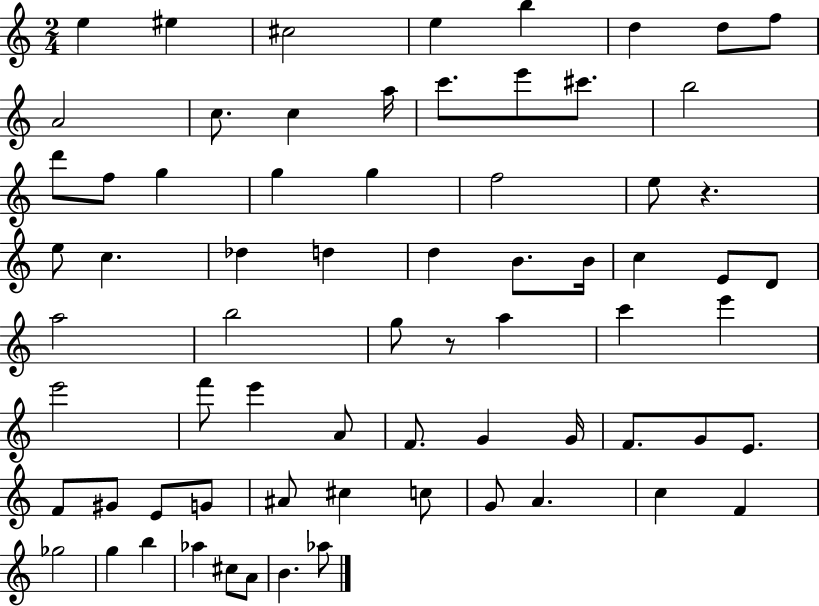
X:1
T:
M:2/4
L:1/8
K:C
e2 ^e2 | ^c4 | e2 b2 | d2 d f |
A4 | c3/2 c2 a/2 | c'3/2 e' ^c'3/2 | b4 |
d' f g2 | g2 g2 | f4 | e z3 |
e c3 | _d2 =d2 | d2 B3/2 B/2 | c2 E D |
a4 | b4 | g z a2 | c'2 e'2 |
e'4 | f' e'2 A | F3/2 G2 G/2 | F3/2 G E3/2 |
F ^G E =G | ^A ^c2 =c | G A3 | c2 F2 |
_g4 | g2 b2 | _a2 ^c =A | B3 _a |]